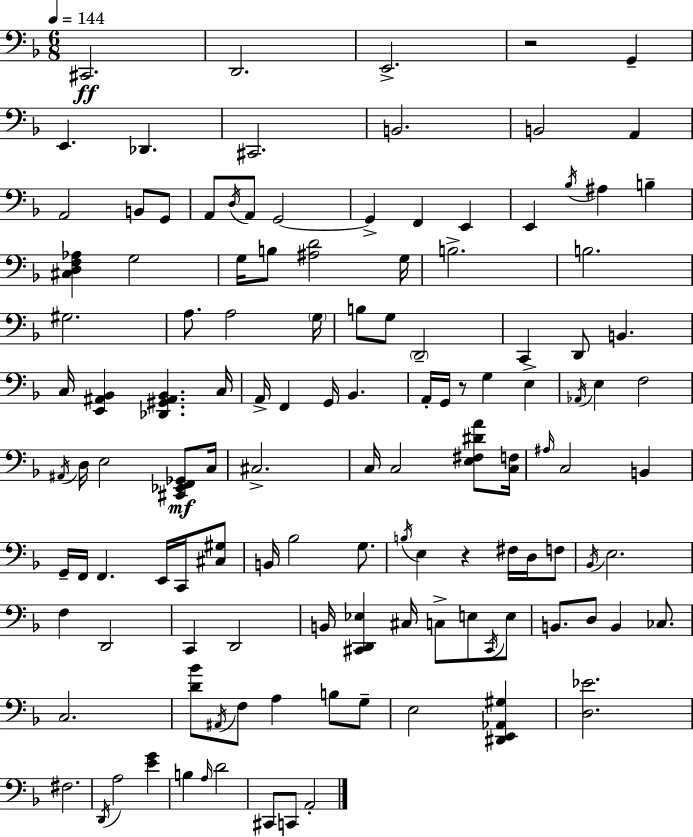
{
  \clef bass
  \numericTimeSignature
  \time 6/8
  \key f \major
  \tempo 4 = 144
  cis,2.\ff | d,2. | e,2.-> | r2 g,4-- | \break e,4. des,4. | cis,2. | b,2. | b,2 a,4 | \break a,2 b,8 g,8 | a,8 \acciaccatura { d16 } a,8 g,2~ | g,4-> f,4 e,4 | e,4 \acciaccatura { bes16 } ais4 b4-- | \break <cis d f aes>4 g2 | g16 b8 <ais d'>2 g16 | b2.-> | b2. | \break gis2. | a8. a2 \parenthesize g16 | b8 g8 \parenthesize d,2-- | c,4 d,8 b,4. | \break c16 <e, ais, bes,>4 <des, gis, ais, bes,>4. c16 | a,16-> f,4 g,16 bes,4. | a,16-. g,16 r8 g4 e4-> | \acciaccatura { aes,16 } e4 f2 | \break \acciaccatura { ais,16 } d16 e2 <cis, ees, f, ges,>8\mf c16 | cis2.-> | c16 c2 <e fis dis' a'>8 <c f>16 | \grace { ais16 } c2 b,4 | \break g,16-- f,16 f,4. e,16 c,16 <cis gis>8 | b,16 bes2 g8. | \acciaccatura { b16 } e4 r4 fis16 d16 f8 | \acciaccatura { bes,16 } e2. | \break f4 d,2 | c,4 d,2 | b,16 <cis, d, ees>4 cis16 c8-> e8 \acciaccatura { cis,16 } e8 | b,8. d8 b,4 ces8. | \break c2. | <d' bes'>8 \acciaccatura { ais,16 } f8 a4 b8 g8-- | e2 <dis, e, aes, gis>4 | <d ees'>2. | \break fis2. | \acciaccatura { d,16 } a2 <e' g'>4 | b4 \grace { a16 } d'2 | cis,8 c,8 a,2-. | \break \bar "|."
}